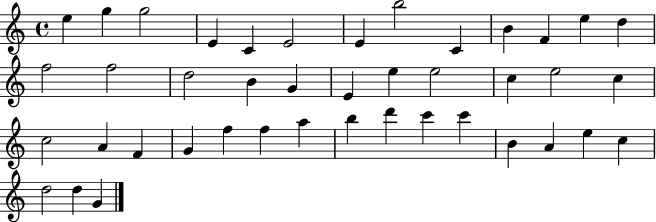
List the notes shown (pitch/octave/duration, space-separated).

E5/q G5/q G5/h E4/q C4/q E4/h E4/q B5/h C4/q B4/q F4/q E5/q D5/q F5/h F5/h D5/h B4/q G4/q E4/q E5/q E5/h C5/q E5/h C5/q C5/h A4/q F4/q G4/q F5/q F5/q A5/q B5/q D6/q C6/q C6/q B4/q A4/q E5/q C5/q D5/h D5/q G4/q